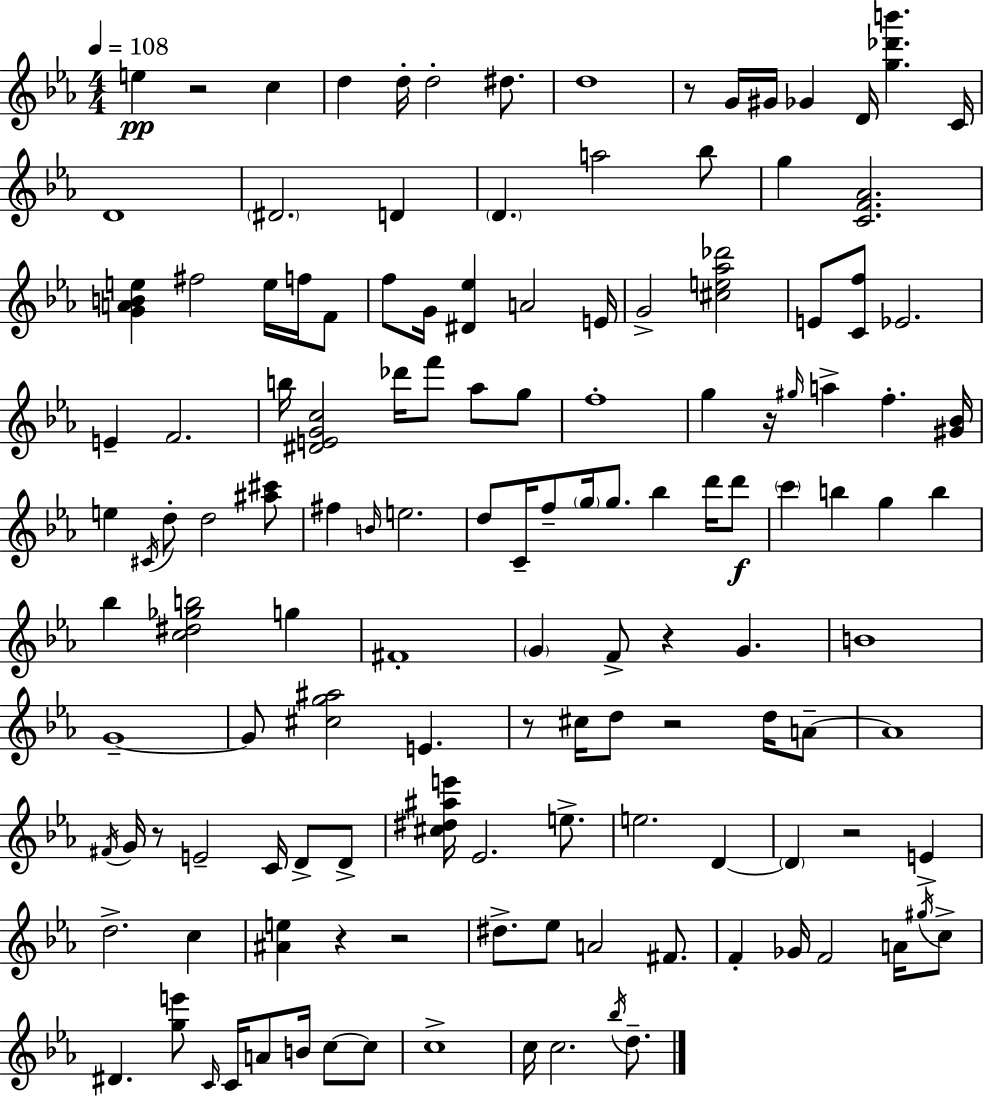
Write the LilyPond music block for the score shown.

{
  \clef treble
  \numericTimeSignature
  \time 4/4
  \key ees \major
  \tempo 4 = 108
  e''4\pp r2 c''4 | d''4 d''16-. d''2-. dis''8. | d''1 | r8 g'16 gis'16 ges'4 d'16 <g'' des''' b'''>4. c'16 | \break d'1 | \parenthesize dis'2. d'4 | \parenthesize d'4. a''2 bes''8 | g''4 <c' f' aes'>2. | \break <g' a' b' e''>4 fis''2 e''16 f''16 f'8 | f''8 g'16 <dis' ees''>4 a'2 e'16 | g'2-> <cis'' e'' aes'' des'''>2 | e'8 <c' f''>8 ees'2. | \break e'4-- f'2. | b''16 <dis' e' g' c''>2 des'''16 f'''8 aes''8 g''8 | f''1-. | g''4 r16 \grace { gis''16 } a''4-> f''4.-. <gis' bes'>16 | \break e''4 \acciaccatura { cis'16 } d''8-. d''2 <ais'' cis'''>8 | fis''4 \grace { b'16 } e''2. | d''8 c'16-- f''8-- \parenthesize g''16 g''8. bes''4 d'''16 d'''8\f | \parenthesize c'''4 b''4 g''4 b''4 | \break bes''4 <c'' dis'' ges'' b''>2 g''4 | fis'1-. | \parenthesize g'4 f'8-> r4 g'4. | b'1 | \break g'1--~ | g'8 <cis'' g'' ais''>2 e'4. | r8 cis''16 d''8 r2 d''16 a'8--~ | a'1 | \break \acciaccatura { fis'16 } g'16 r8 e'2-- c'16 d'8-> d'8-> | <cis'' dis'' ais'' e'''>16 ees'2. e''8.-> | e''2. d'4~ | \parenthesize d'4 r2 e'4-> | \break d''2.-> c''4 | <ais' e''>4 r4 r2 | dis''8.-> ees''8 a'2 fis'8. | f'4-. ges'16 f'2 a'16 \acciaccatura { gis''16 } c''8-> | \break dis'4. <g'' e'''>8 \grace { c'16 } c'16 a'8 b'16 c''8~ c''8 | c''1-> | c''16 c''2. \acciaccatura { bes''16 } d''8.-- | \bar "|."
}